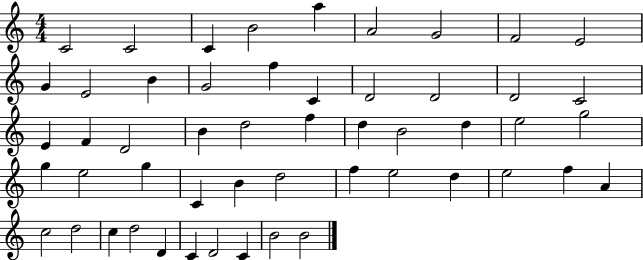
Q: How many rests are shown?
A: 0